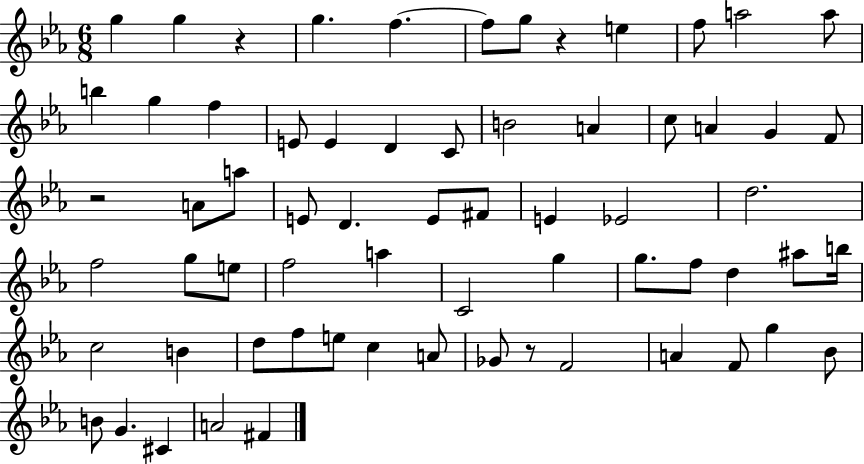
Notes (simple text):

G5/q G5/q R/q G5/q. F5/q. F5/e G5/e R/q E5/q F5/e A5/h A5/e B5/q G5/q F5/q E4/e E4/q D4/q C4/e B4/h A4/q C5/e A4/q G4/q F4/e R/h A4/e A5/e E4/e D4/q. E4/e F#4/e E4/q Eb4/h D5/h. F5/h G5/e E5/e F5/h A5/q C4/h G5/q G5/e. F5/e D5/q A#5/e B5/s C5/h B4/q D5/e F5/e E5/e C5/q A4/e Gb4/e R/e F4/h A4/q F4/e G5/q Bb4/e B4/e G4/q. C#4/q A4/h F#4/q